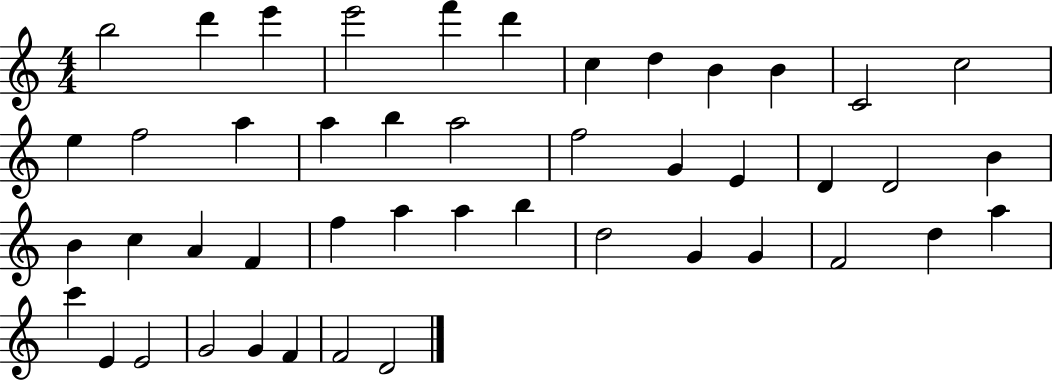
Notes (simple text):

B5/h D6/q E6/q E6/h F6/q D6/q C5/q D5/q B4/q B4/q C4/h C5/h E5/q F5/h A5/q A5/q B5/q A5/h F5/h G4/q E4/q D4/q D4/h B4/q B4/q C5/q A4/q F4/q F5/q A5/q A5/q B5/q D5/h G4/q G4/q F4/h D5/q A5/q C6/q E4/q E4/h G4/h G4/q F4/q F4/h D4/h